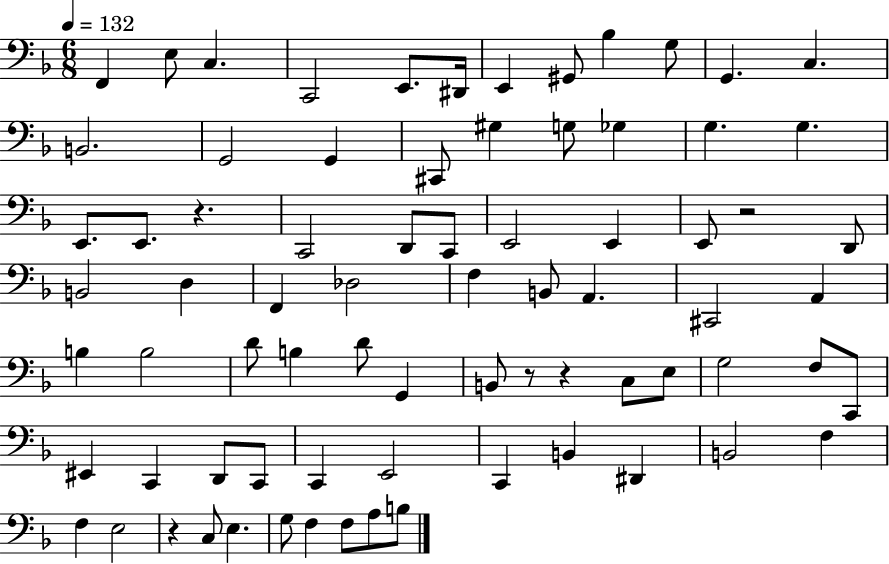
F2/q E3/e C3/q. C2/h E2/e. D#2/s E2/q G#2/e Bb3/q G3/e G2/q. C3/q. B2/h. G2/h G2/q C#2/e G#3/q G3/e Gb3/q G3/q. G3/q. E2/e. E2/e. R/q. C2/h D2/e C2/e E2/h E2/q E2/e R/h D2/e B2/h D3/q F2/q Db3/h F3/q B2/e A2/q. C#2/h A2/q B3/q B3/h D4/e B3/q D4/e G2/q B2/e R/e R/q C3/e E3/e G3/h F3/e C2/e E#2/q C2/q D2/e C2/e C2/q E2/h C2/q B2/q D#2/q B2/h F3/q F3/q E3/h R/q C3/e E3/q. G3/e F3/q F3/e A3/e B3/e